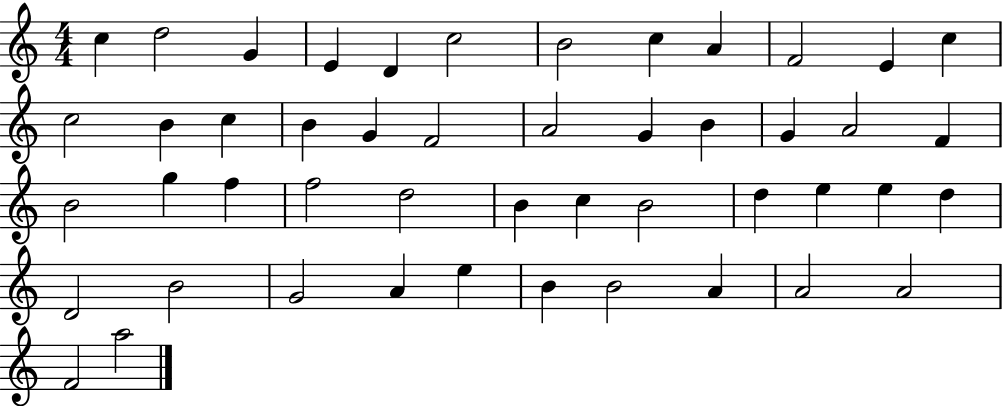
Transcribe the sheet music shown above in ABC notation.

X:1
T:
M:4/4
L:1/8
K:C
c2 d4 G2 | E2 D2 c4 | B4 c2 A2 | F4 E2 c2 |
c4 B2 c2 | B2 G2 F4 | A4 G2 B2 | G2 A4 F2 |
B4 g2 f2 | f4 d4 | B2 c2 B4 | d2 e2 e2 d2 |
D4 B4 | G4 A2 e2 | B2 B4 A2 | A4 A4 |
F4 a4 |]